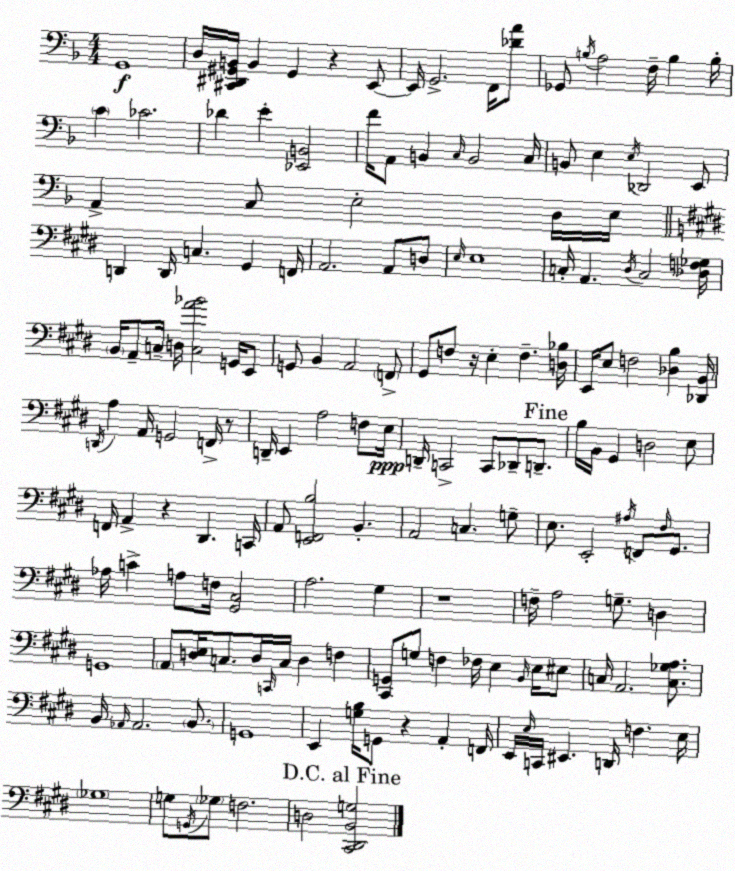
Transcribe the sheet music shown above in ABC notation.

X:1
T:
M:4/4
L:1/8
K:F clef=bass
!f!G,,8 | D,/2 [^C,,^D,,^G,,=B,,]/2 =B,,2 ^G,,2 z2 E,,- | E,,/2 !accent!G,,6 F,,/2 [_DA] | _G,, {/=B,/2} A,4 !tenuto!F,/2 =B,2 .=B,/2 |
C2 _C6 | _D2 .E2 [_E,,=B,,]4 | F/2 A,, =B,,2 {C,/2} =B,,4 C,/2 | =B,, E,2 {/E,/2} _D,,4 E,, |
!accent!A,,2 C, .E,4 D,/2 E,/2 ||
K:E clef=bass
=D,,2 =D,,/2 =C,3 G,,2 =F,,/2 | A,,6 A,, =D, | {E,/2} E,8 | .=C,/2 A,,3 {/D,/2} =C,4 [_D,=F,_G,]/2 |
B,,/2 !tenuto!A,, !tenuto!=C,/2 =D,/2 [=C,A_B]4 =G,,/2 E,, | =G,, B,,2 A,,4 !accent!=F,, | G,, =F, z/2 .E,2 !tenuto!=F,3 [=D,_B,]/2 | E,,/2 E, =F,4 [_D,B,]2 [_D,,B,,]/2 |
{/=D,,/2} A,2 A,,/2 =G,,4 !accent!=F,,/2 z | !tenuto!=D,,/2 E,,2 A,4 =F, !ppp!E,/2 | !tenuto!=D,,/2 !accent!=C,,4 =C,, !tenuto!_D,, !tenuto!=D,,3/2 "^Fine"| B,/2 B,,/2 G,,2 =D,4 E, |
=F,,/2 !accent!A,,2 z2 D,,3 =C,,/2 | A,, [E,,=F,,B,]4 .B,,3 | A,,4 =C,3 !tenuto!=G, | E,3/2 .E,,4 {/^A,/2} =F,, {^F,/2} G,,3/2 |
_A,/2 !accent!=C2 =A, =F,/2 [G,,^C,]4 | A,6 G,2 | z8 | !tenuto!=F,/2 A,4 !tenuto!=G,3/2 =D,2 |
=G,,8 | A,, [=D,E,]/2 =C,3/2 =D,/2 {=C,,/2} =C,/2 =D,2 =F,2 | [C,,=G,,] =G, =F,2 _F,/2 E,2 {B,,/2} E,/2 ^E, | =C,/2 A,,6 [=C,_G,A,]3/2 |
B,,/2 {_A,,/2} _A,,6 B,,3/2 | =G,,8 | E,,2 [=G,B,]/2 =G,, z2 .A,,2 =F,,/2 | E,,/2 {E,/2} =C,,/2 ^E,,3 =D,,/2 =F,3 =E,/2 |
_G,8 | =G, {/=G,,/2} _G, =F,6 | =D,4 [C,,^D,,B,,=G,]4 "^D.C. al Fine"|]